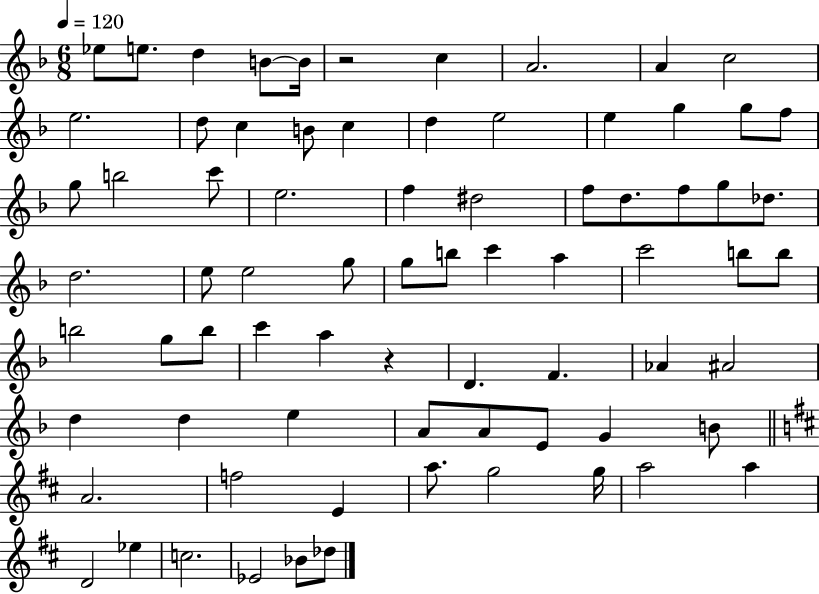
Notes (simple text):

Eb5/e E5/e. D5/q B4/e B4/s R/h C5/q A4/h. A4/q C5/h E5/h. D5/e C5/q B4/e C5/q D5/q E5/h E5/q G5/q G5/e F5/e G5/e B5/h C6/e E5/h. F5/q D#5/h F5/e D5/e. F5/e G5/e Db5/e. D5/h. E5/e E5/h G5/e G5/e B5/e C6/q A5/q C6/h B5/e B5/e B5/h G5/e B5/e C6/q A5/q R/q D4/q. F4/q. Ab4/q A#4/h D5/q D5/q E5/q A4/e A4/e E4/e G4/q B4/e A4/h. F5/h E4/q A5/e. G5/h G5/s A5/h A5/q D4/h Eb5/q C5/h. Eb4/h Bb4/e Db5/e